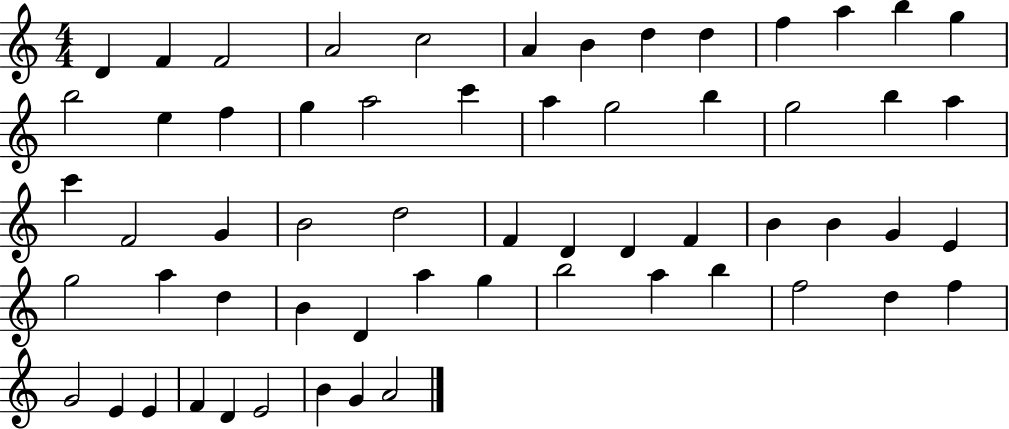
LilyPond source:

{
  \clef treble
  \numericTimeSignature
  \time 4/4
  \key c \major
  d'4 f'4 f'2 | a'2 c''2 | a'4 b'4 d''4 d''4 | f''4 a''4 b''4 g''4 | \break b''2 e''4 f''4 | g''4 a''2 c'''4 | a''4 g''2 b''4 | g''2 b''4 a''4 | \break c'''4 f'2 g'4 | b'2 d''2 | f'4 d'4 d'4 f'4 | b'4 b'4 g'4 e'4 | \break g''2 a''4 d''4 | b'4 d'4 a''4 g''4 | b''2 a''4 b''4 | f''2 d''4 f''4 | \break g'2 e'4 e'4 | f'4 d'4 e'2 | b'4 g'4 a'2 | \bar "|."
}